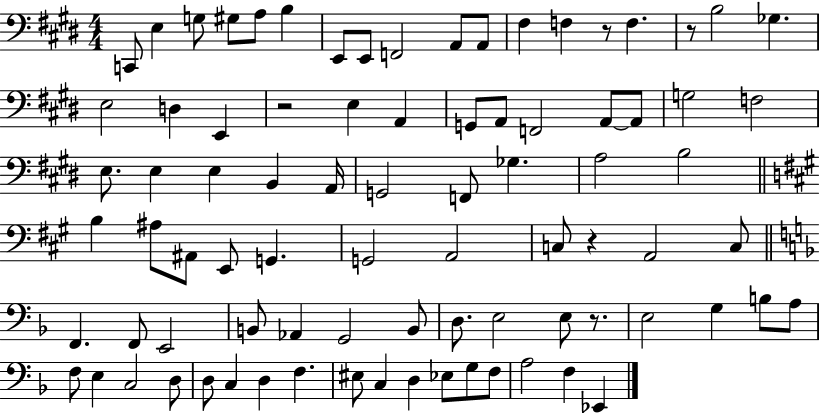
{
  \clef bass
  \numericTimeSignature
  \time 4/4
  \key e \major
  c,8 e4 g8 gis8 a8 b4 | e,8 e,8 f,2 a,8 a,8 | fis4 f4 r8 f4. | r8 b2 ges4. | \break e2 d4 e,4 | r2 e4 a,4 | g,8 a,8 f,2 a,8~ a,8 | g2 f2 | \break e8. e4 e4 b,4 a,16 | g,2 f,8 ges4. | a2 b2 | \bar "||" \break \key a \major b4 ais8 ais,8 e,8 g,4. | g,2 a,2 | c8 r4 a,2 c8 | \bar "||" \break \key f \major f,4. f,8 e,2 | b,8 aes,4 g,2 b,8 | d8. e2 e8 r8. | e2 g4 b8 a8 | \break f8 e4 c2 d8 | d8 c4 d4 f4. | eis8 c4 d4 ees8 g8 f8 | a2 f4 ees,4 | \break \bar "|."
}